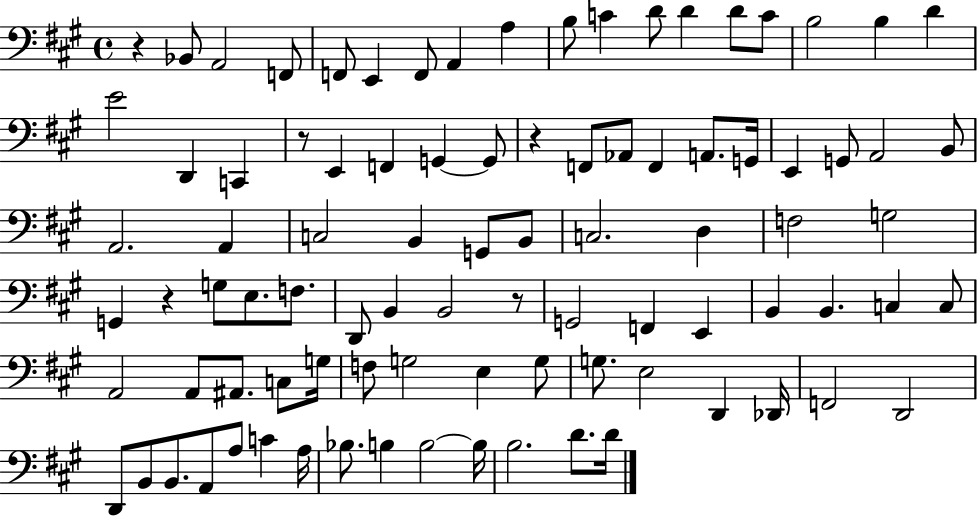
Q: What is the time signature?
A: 4/4